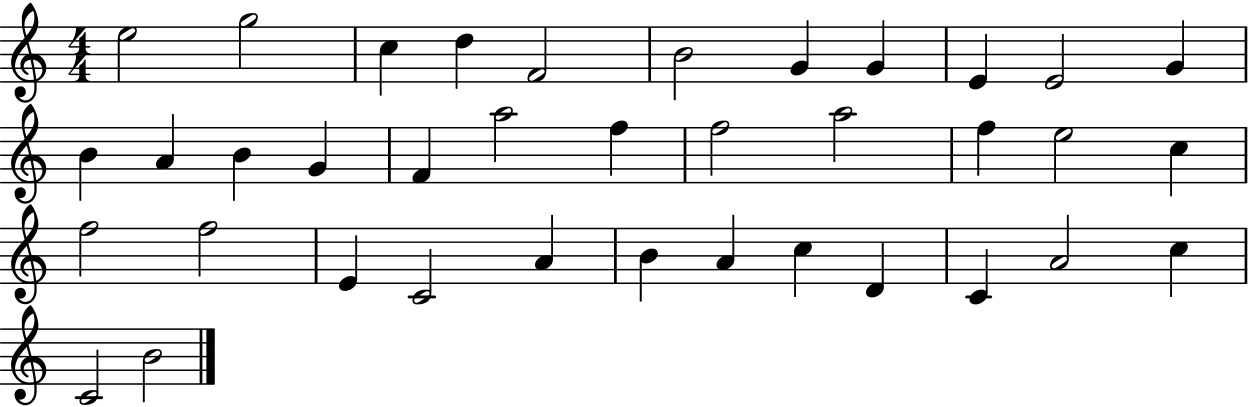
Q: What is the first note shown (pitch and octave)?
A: E5